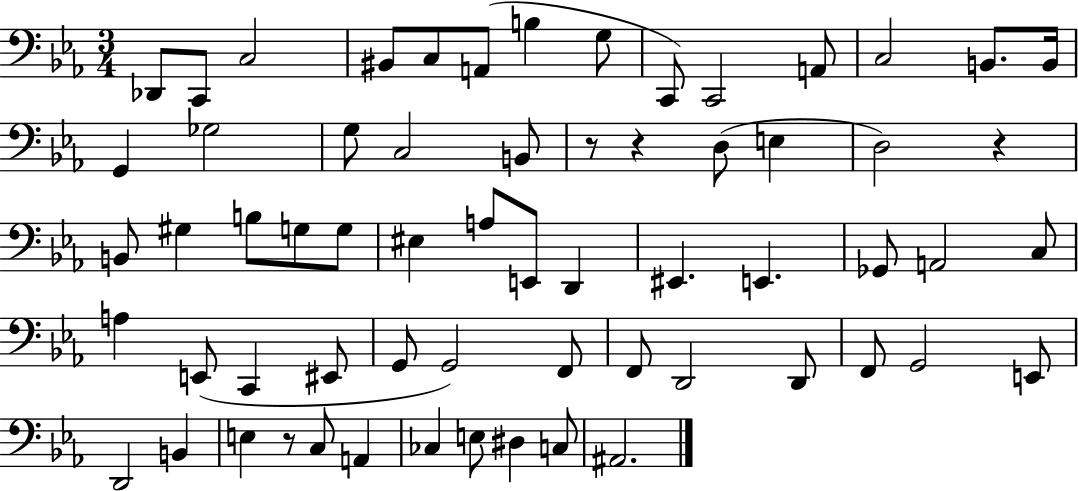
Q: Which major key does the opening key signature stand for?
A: Eb major